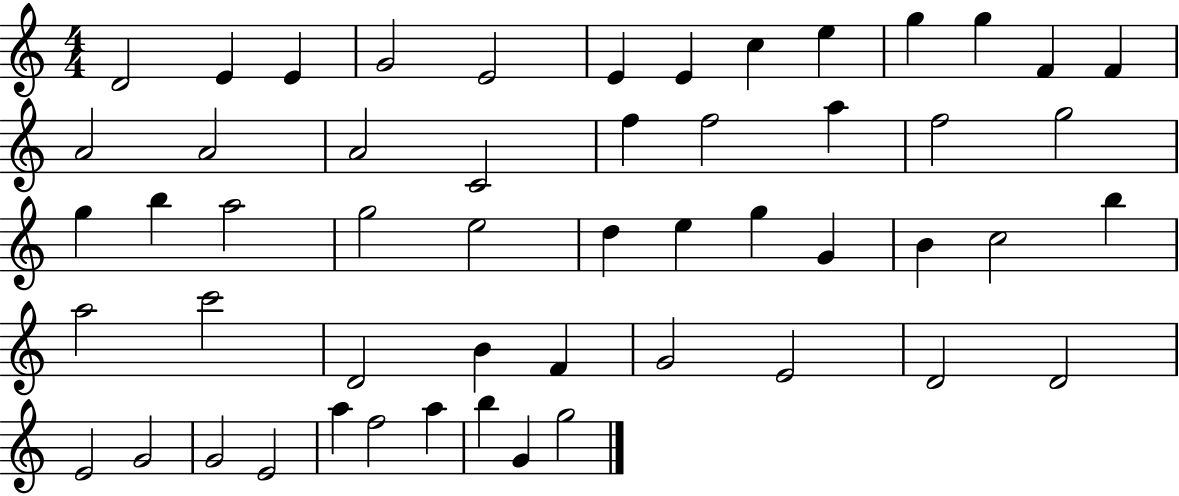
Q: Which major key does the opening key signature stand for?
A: C major